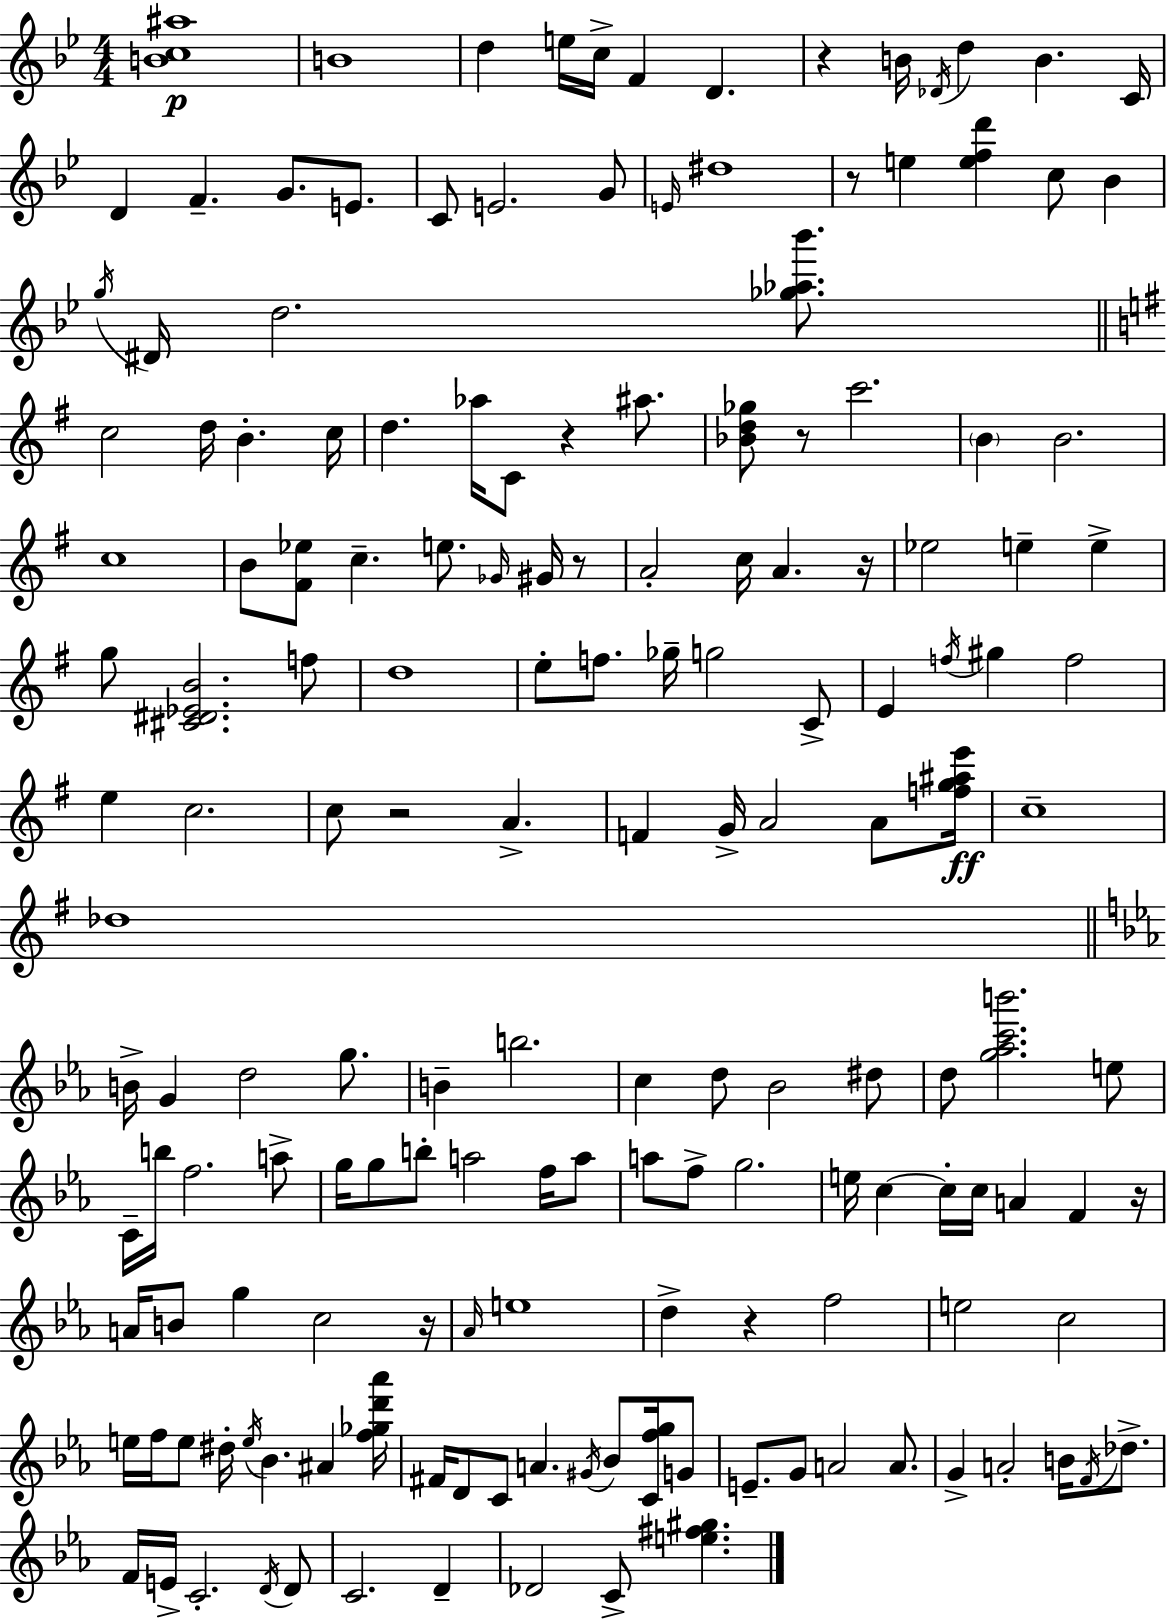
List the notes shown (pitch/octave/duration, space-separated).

[B4,C5,A#5]/w B4/w D5/q E5/s C5/s F4/q D4/q. R/q B4/s {Db4/s} D5/q B4/q. C4/s D4/q F4/q. G4/e. E4/e. C4/e E4/h. G4/e {E4/s} D#5/w R/e E5/q [E5,F5,D6]/q C5/e Bb4/q {G5/s} D#4/s D5/h. [Gb5,Ab5,Bb6]/e. C5/h D5/s B4/q. C5/s D5/q. Ab5/s C4/e R/q A#5/e. [Bb4,D5,Gb5]/e R/e C6/h. B4/q B4/h. C5/w B4/e [F#4,Eb5]/e C5/q. E5/e. {Gb4/s} G#4/s R/e A4/h C5/s A4/q. R/s Eb5/h E5/q E5/q G5/e [C#4,D#4,Eb4,B4]/h. F5/e D5/w E5/e F5/e. Gb5/s G5/h C4/e E4/q {F5/s} G#5/q F5/h E5/q C5/h. C5/e R/h A4/q. F4/q G4/s A4/h A4/e [F5,G5,A#5,E6]/s C5/w Db5/w B4/s G4/q D5/h G5/e. B4/q B5/h. C5/q D5/e Bb4/h D#5/e D5/e [G5,Ab5,C6,B6]/h. E5/e C4/s B5/s F5/h. A5/e G5/s G5/e B5/e A5/h F5/s A5/e A5/e F5/e G5/h. E5/s C5/q C5/s C5/s A4/q F4/q R/s A4/s B4/e G5/q C5/h R/s {Ab4/s} E5/w D5/q R/q F5/h E5/h C5/h E5/s F5/s E5/e D#5/s {E5/s} Bb4/q. A#4/q [F5,Gb5,D6,Ab6]/s F#4/s D4/e C4/e A4/q. {G#4/s} Bb4/e [C4,F5,G5]/s G4/e E4/e. G4/e A4/h A4/e. G4/q A4/h B4/s {F4/s} Db5/e. F4/s E4/s C4/h. {D4/s} D4/e C4/h. D4/q Db4/h C4/e [E5,F#5,G#5]/q.